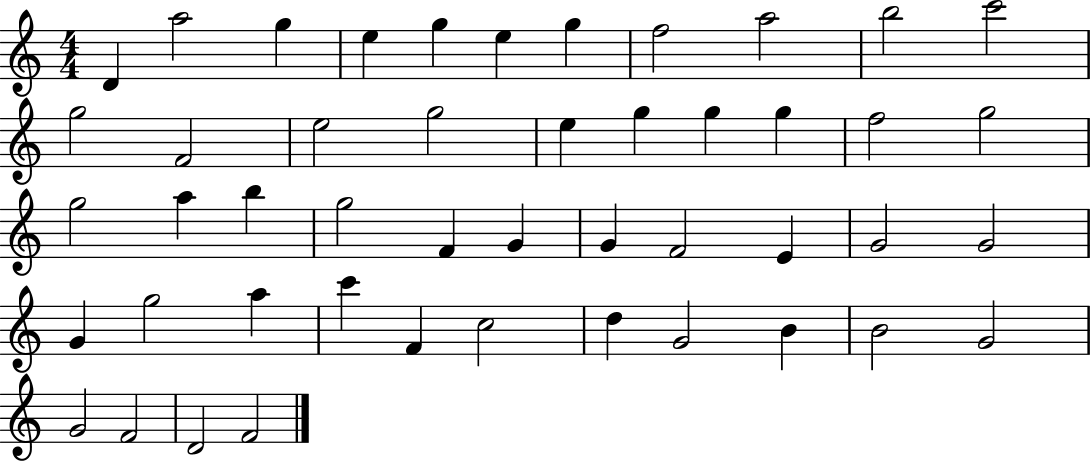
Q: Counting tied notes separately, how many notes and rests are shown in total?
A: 47